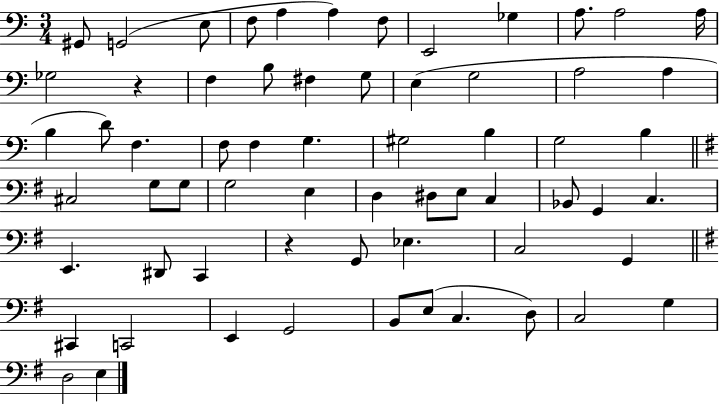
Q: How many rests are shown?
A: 2